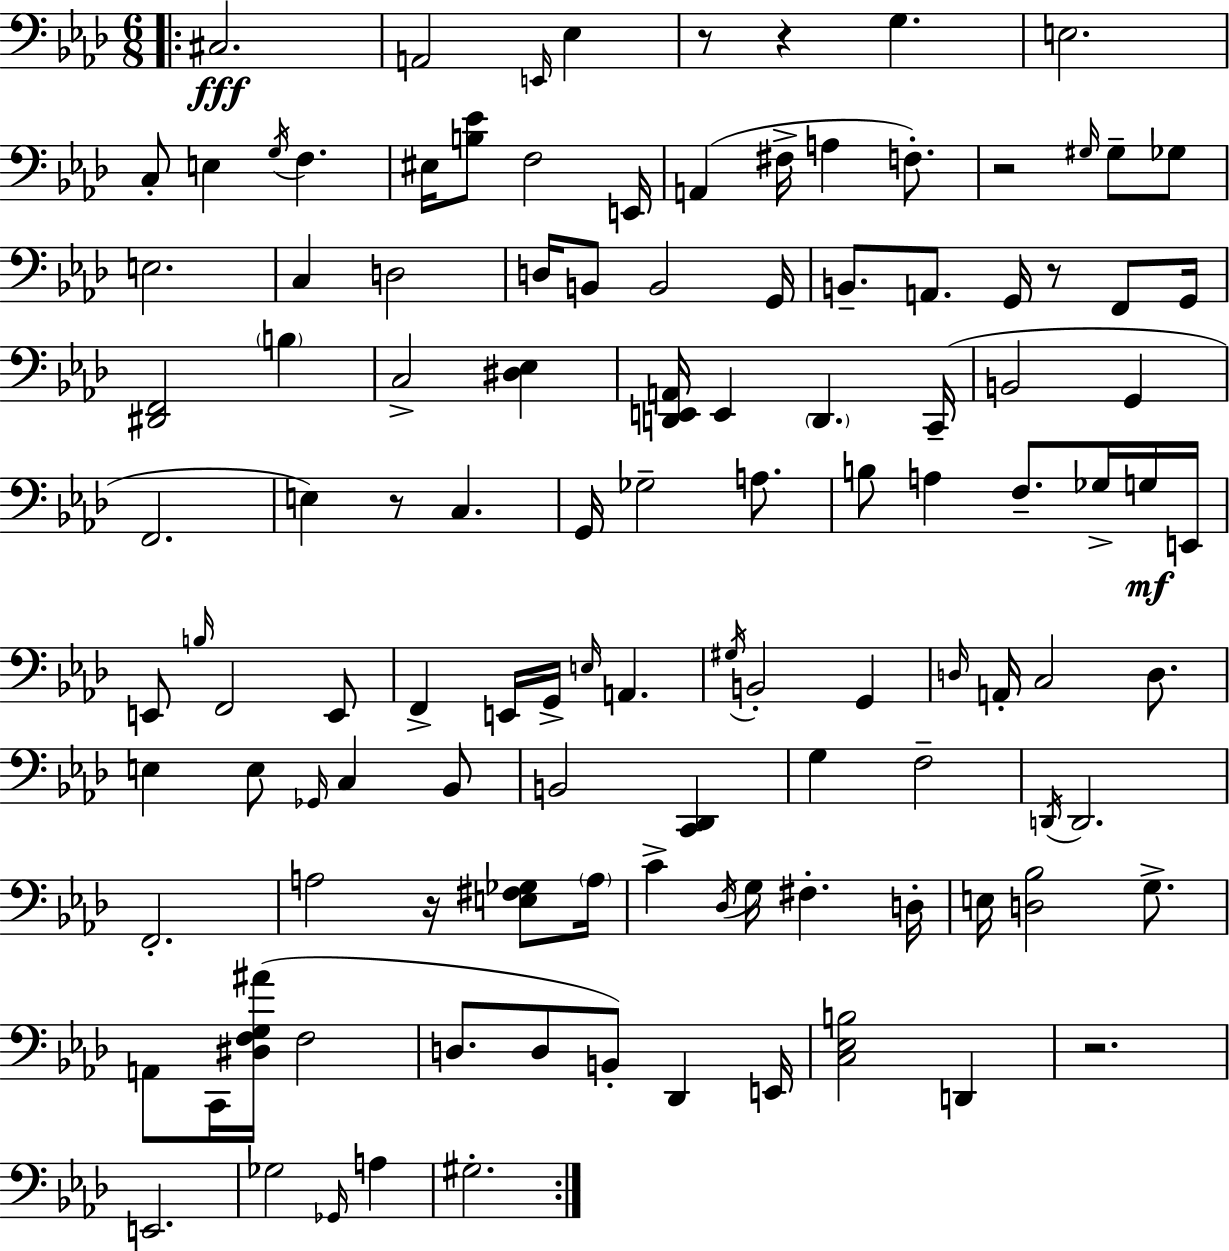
C#3/h. A2/h {E2/s} Eb3/q R/e R/q G3/q. E3/h. C3/e E3/q {G3/s} F3/q. E#3/s [B3,Eb4]/e F3/h E2/s A2/q F#3/s A3/q F3/e. R/h {G#3/s} G#3/e Gb3/e E3/h. C3/q D3/h D3/s B2/e B2/h G2/s B2/e. A2/e. G2/s R/e F2/e G2/s [D#2,F2]/h B3/q C3/h [D#3,Eb3]/q [D2,E2,A2]/s E2/q D2/q. C2/s B2/h G2/q F2/h. E3/q R/e C3/q. G2/s Gb3/h A3/e. B3/e A3/q F3/e. Gb3/s G3/s E2/s E2/e {B3/s} F2/h E2/e F2/q E2/s G2/s {E3/s} A2/q. {G#3/s} B2/h G2/q {D3/s} A2/s C3/h D3/e. E3/q E3/e {Gb2/s} C3/q Bb2/e B2/h [C2,Db2]/q G3/q F3/h {D2/s} D2/h. F2/h. A3/h R/s [E3,F#3,Gb3]/e A3/s C4/q {Db3/s} G3/s F#3/q. D3/s E3/s [D3,Bb3]/h G3/e. A2/e C2/s [D#3,F3,G3,A#4]/s F3/h D3/e. D3/e B2/e Db2/q E2/s [C3,Eb3,B3]/h D2/q R/h. E2/h. Gb3/h {Gb2/s} A3/q G#3/h.